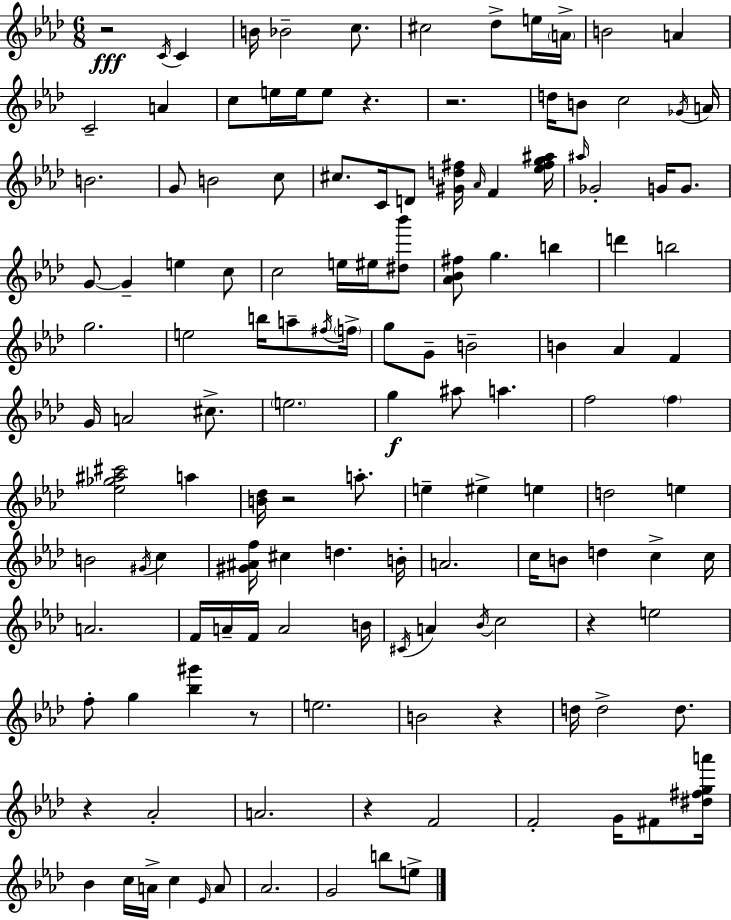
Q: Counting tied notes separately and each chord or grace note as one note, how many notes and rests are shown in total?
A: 138